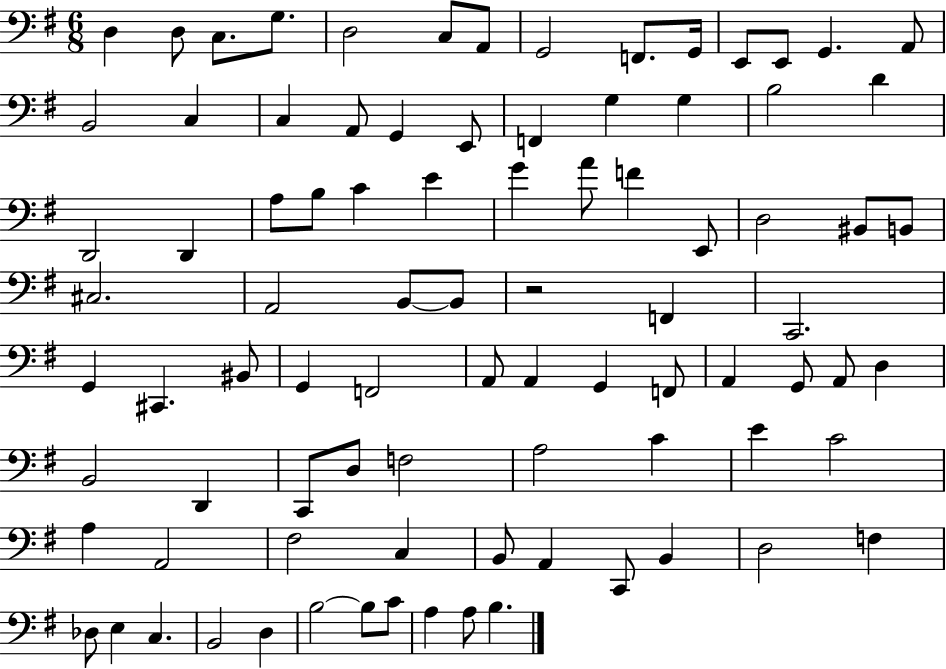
X:1
T:
M:6/8
L:1/8
K:G clef=bass
D,2 D, C,3/2 G,3/2 | D,4 C, A,, | G,,4 =F,,3/2 G,,/2 | E,, E,, G,,3 A,, |
B,,4 C,2 | C,2 A,, G,,2 E,, | =F,,2 G,2 G,2 | B,4 D2 |
D,,4 D,,2 | A, B, C2 E2 | G2 A =F2 E,, | D,4 ^B,, =B,, |
^C,6 | A,,4 B,,- B,, | z4 =F,,2 | C,,6 |
G,,2 ^C,,3 ^B,, | G,,2 =F,,4 | A,, A,,2 G,,2 =F,, | A,,2 G,, A,, D,2 |
B,,4 D,,2 | C,, D, =F,4 | A,4 C2 | E2 C4 |
A,2 A,,4 | F,4 C,2 | B,, A,,2 C,, B,,2 | D,4 =F,2 |
_D, E,2 C,3 | B,,4 D,2 | B,4- B, C | A,2 A, B,3 |]